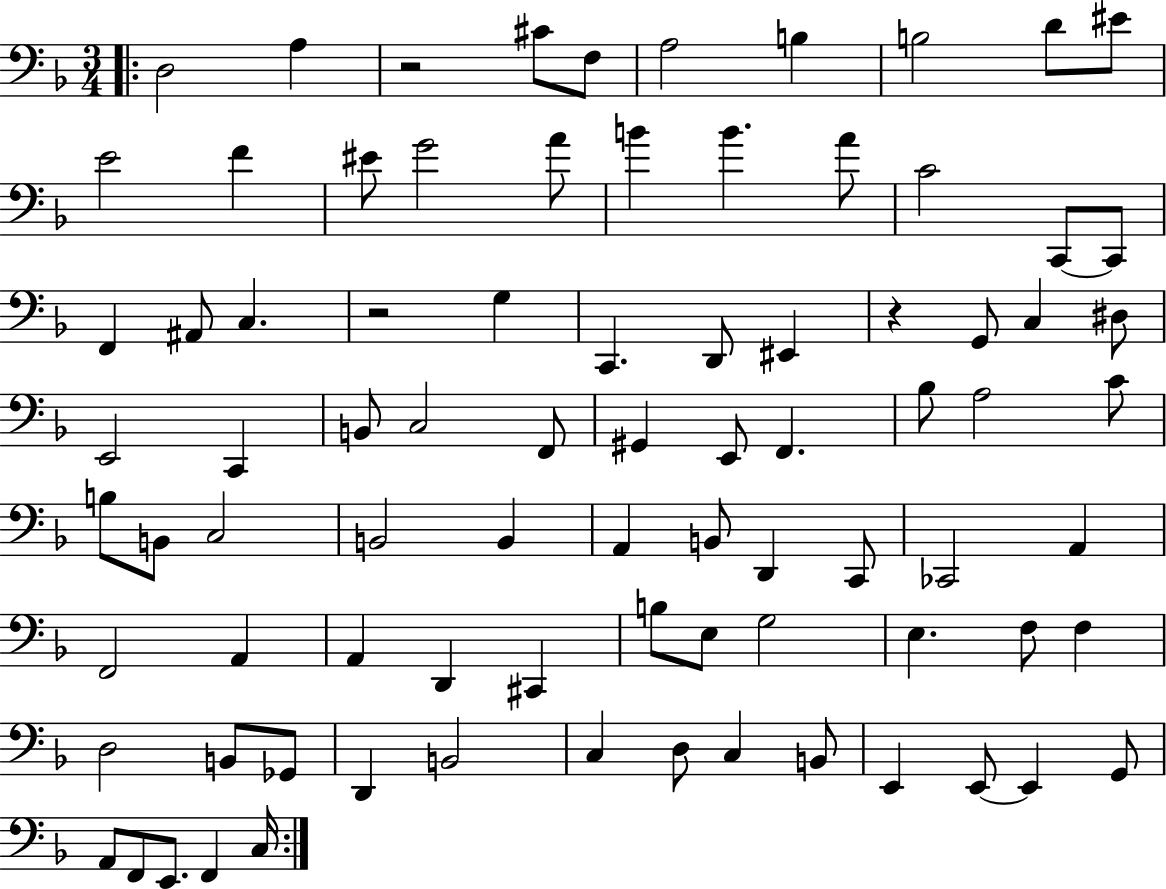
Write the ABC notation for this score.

X:1
T:
M:3/4
L:1/8
K:F clef=bass
|: D,4 A,2 | z4 ^C F, | A,4 =B,2 | =B,4 D ^E |
E4 F2 | ^E G4 A | =B2 =B3 A | C4 C,,- C,, |
F,,2 ^A,, C,3 | z4 G,2 | C,,3 D,, ^E,,2 | z2 G,, C,2 ^D, |
E,,4 C,,2 | =B,, C,4 F,, | ^G,,2 E,, F,,3 | B, A,4 C |
=B, =B,, C,4 | =B,,4 =B,,2 | A,,2 =B,, D,,2 C,, | _C,,4 A,,2 |
F,,4 A,,2 | A,,2 D,,2 ^C,,2 | =B, E, G,4 | E,3 F, F,2 |
D,4 =B,, _G,, | D,,2 =B,,4 | C,2 D, C,2 =B,, | E,,2 E,,- E,,2 G,, |
A,, F,, E,,3/2 F,,2 C,/2 :|